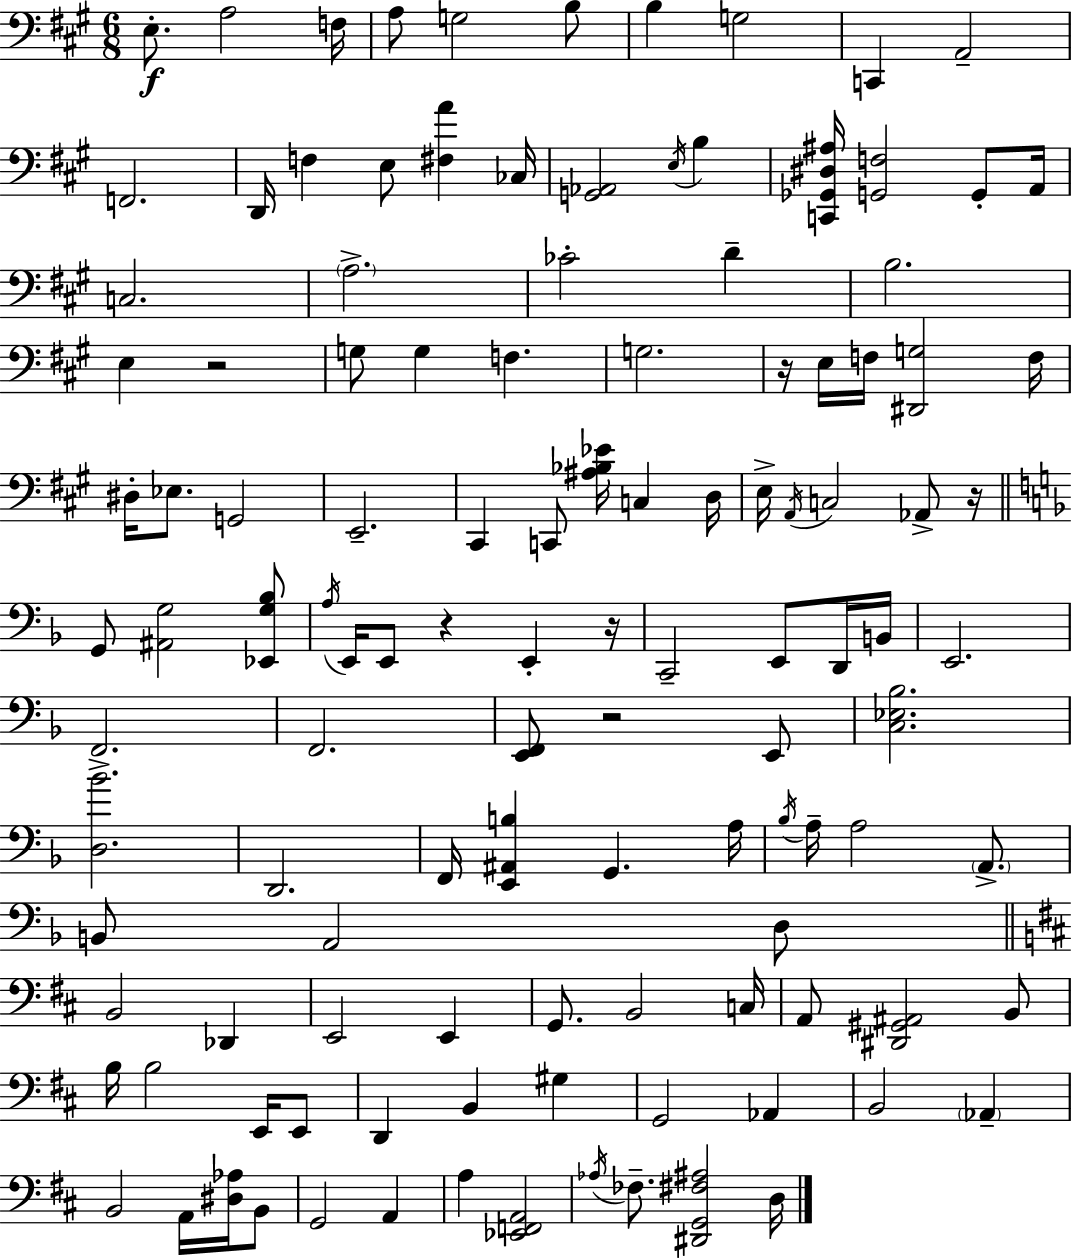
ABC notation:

X:1
T:
M:6/8
L:1/8
K:A clef=bass
!f!.E,3/2 A,4 =F,/2 | A, =G,4 B, | B,2 =G,4 | =C,,2 !tenuto!A,,4 |
=F,,6 | D,,/2 =F,2 E, [^F,A]2 _C,/2 | [=G,,_A,,]4 {/E,/2} B,2 | [=C,,_G,,^D,^A,]/2 [=G,,=F,]4 .=G,, =A,,/2 |
=C,6 | !accent!A,6 | ._C4 !tenuto!D2 | B,6 |
E,2 z4 | =G, =G,2 =F,3 | =G,6 | z/2 E,/2 =F,/2 [^D,,=G,]4 =F,/2 |
.^D,/2 _E,3/2 =G,,4 | !tenuto!E,,6 | C,,2 =C,, [^A,_B,_E]/2 =C,2 D,/2 | !accent!E,/2 {/A,,/2} =C,4 !accent!_A,, z/2 ||
K:F clef=bass
G,, [^A,,G,]4 [_E,,G,B,] | {/A,/2} E,,/2 E,, z2 .E,,2 z/2 | !tenuto!C,,4 E,, D,,/2 =B,,/2 | E,,6 |
!accent!F,,6 | F,,6 | [E,,F,,] z4 E,, | [C,_E,B,]6 |
[D,B]6 | D,,6 | F,,/2 [E,,^A,,=B,]2 G,,3 =A,/2 | {/B,/2} !tenuto!A,/2 A,4 !accent!A,,3/2 |
=B,, A,,4 D, ||
K:Bm clef=bass
B,,4 _D,,2 | E,,4 E,,2 | G,,3/2 B,,4 =C,/2 | A,, [^D,,^G,,^A,,]4 B,, |
B,/2 B,4 E,,/2 E,, | D,,2 B,,2 ^G,2 | G,,4 _A,,2 | B,,4 !tenuto!_A,,2 |
B,,4 A,,/2 [^D,_A,]/2 B,, | G,,4 A,,2 | A,2 [_E,,=F,,A,,]4 | {/_A,/2} !tenuto!_F,3/2 [^D,,G,,^F,^A,]4 =D,/2 |]